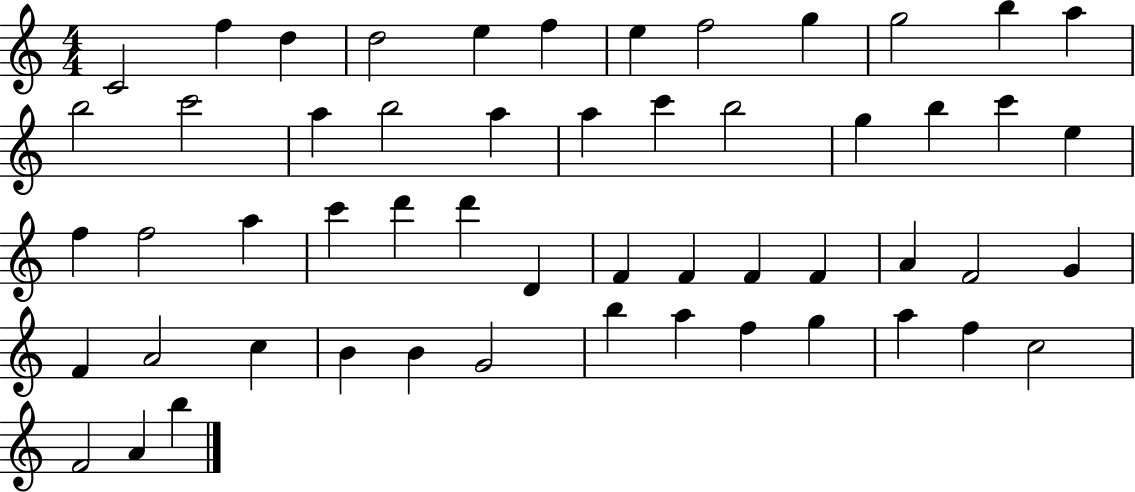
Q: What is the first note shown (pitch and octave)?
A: C4